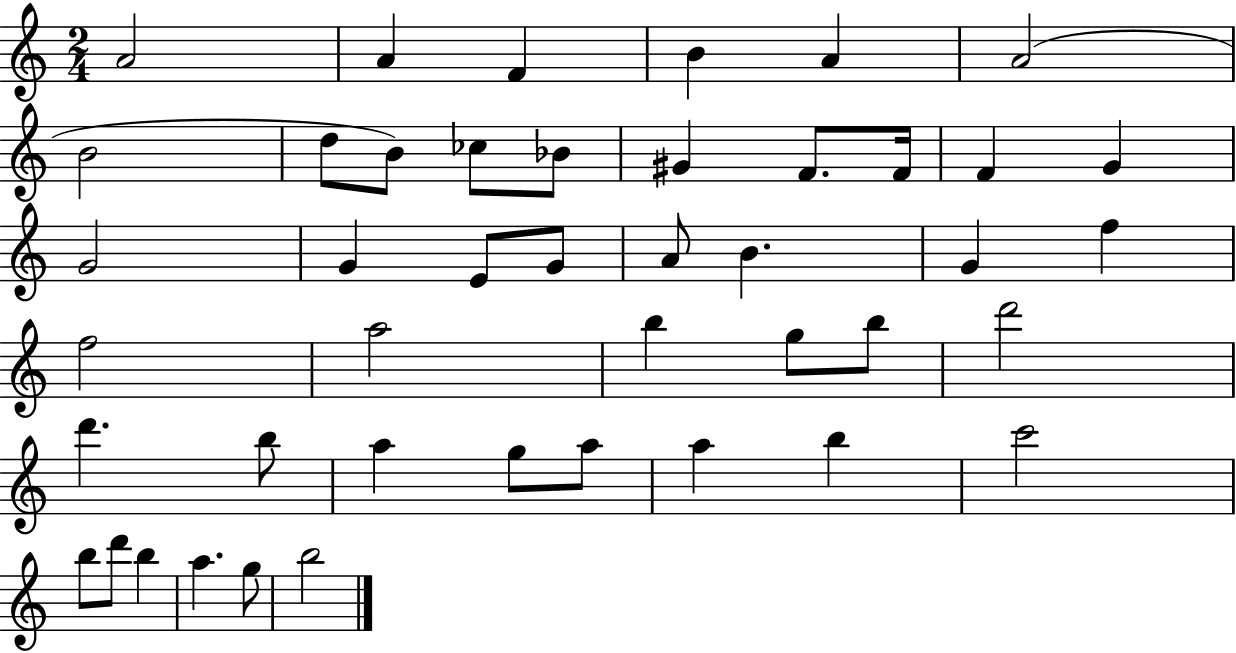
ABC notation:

X:1
T:
M:2/4
L:1/8
K:C
A4 | A2 F2 | B2 A2 | (A4 |
B4 | d B) _c _B | ^G2 F3/2 F/2 | F2 G2 |
G4 | G2 E G | A B3 | G2 f2 |
f4 | a4 | b2 g b | d'4 |
d'3 b | a2 g a | a2 b2 | c'4 |
b d' b2 | a3 g | b4 |]